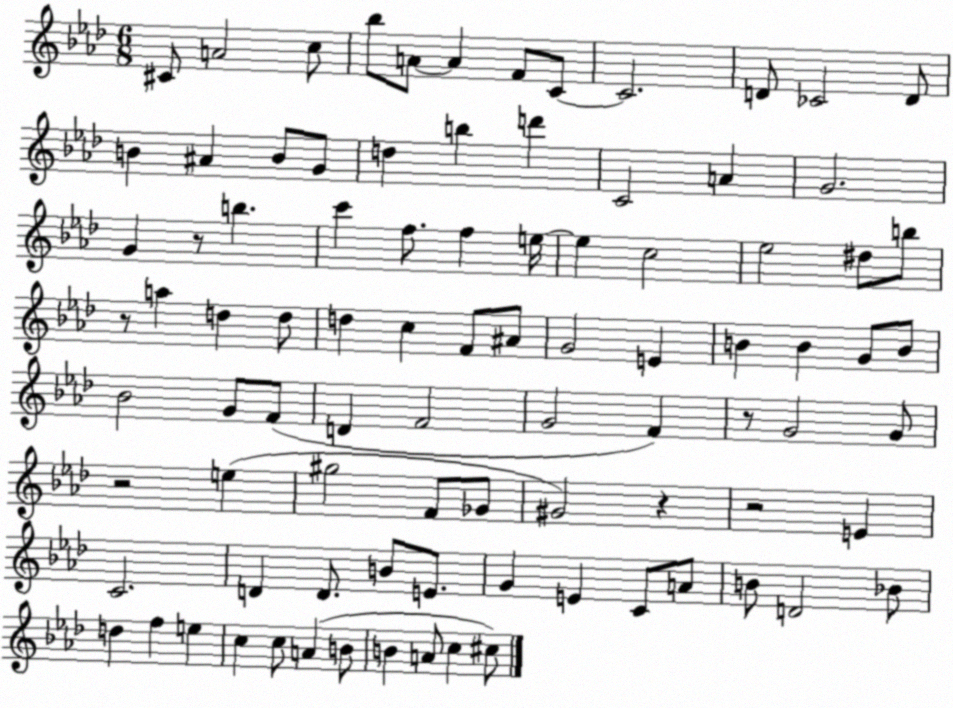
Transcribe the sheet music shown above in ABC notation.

X:1
T:
M:6/8
L:1/8
K:Ab
^C =A4 =c | b =A- =A2 F C- | C6 | =D _C4 =D |
=B2 ^A2 =B G | =d2 =b2 =d'2 | C4 =A2 | G6 |
G2 z =b3 | c'2 f3/2 f2 =e/2- | =e2 c4 | e4 ^d =b |
z =a2 =d2 =d | =d2 c2 F ^A | G4 =E2 | =B2 =B2 G =B |
B4 G (F | =D2 F4 | G4 F2) | z G4 G |
z4 (=e2 | ^g4 F _G | ^G4) z2 | z4 =E2 |
C6 | =D2 =D3/2 =B =E3/2 | G2 =E2 C =A | =B =D4 _B |
=d2 f2 =e2 | c2 c (=A2 =B | =B2 =A c2 ^c) |]